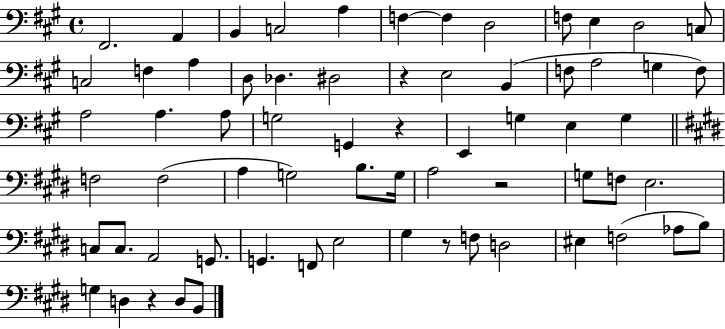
X:1
T:
M:C
L:1/8
K:A clef=bass
F,,6 A,,2 | B,,2 =C,4 A,2 | =F,2- =F,2 D,4 | =F, E,2 D,4 =C, |
=C,4 =F,2 A,2 | D, _D,3 ^D,4 | z2 E,4 (B,,2 | =F, A,4 =G,2 =F,) |
A,4 A,3 A, | =G,4 =G,,2 z2 | E,,2 =G,2 E,2 =G,2 ||
K:E clef=bass
=F,4 (=F,4 | A,2 =G,4) B,3/2 =G,/2 | A,4 z4 | =G, =F, E,6 |
=C, =C,3/2 A,,4 =G,,3/2 | =G,,3 =F,, E,4 | G,2 z =F, =D,4 | ^E,2 (=F,4 _A, B,) |
=G,2 =D,2 z2 =D, B,, |]